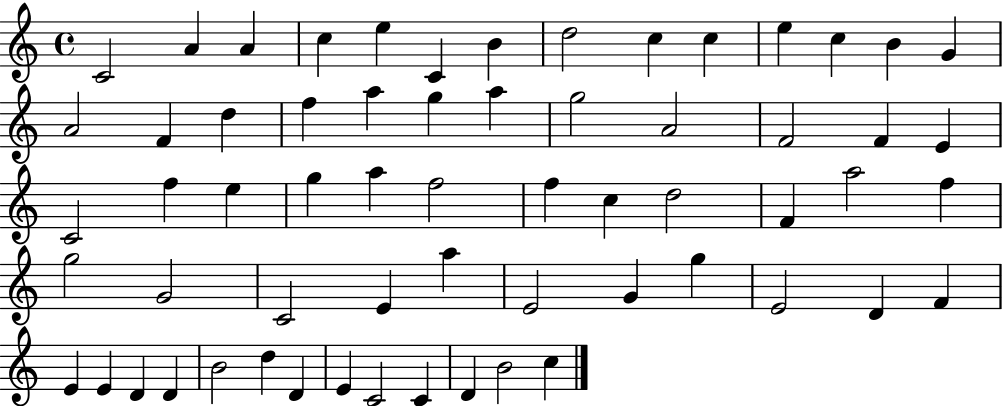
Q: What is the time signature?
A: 4/4